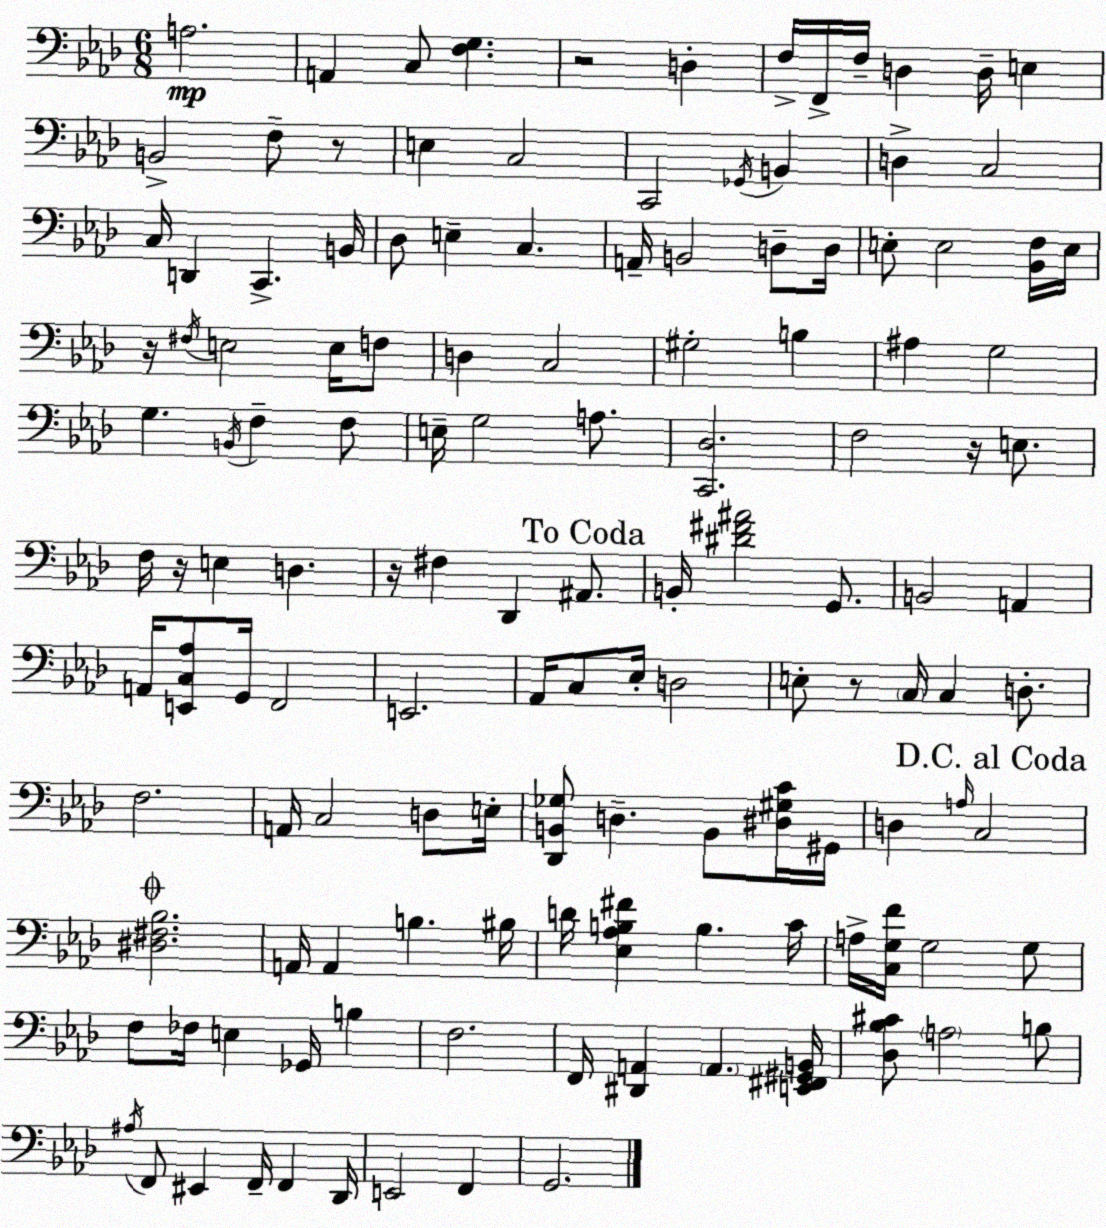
X:1
T:
M:6/8
L:1/8
K:Fm clef=bass
!mp!=A,6 | =A,,2 C, [F,G,]3 | z4 .=D,2 | !accent!F,/2 !accent!F,,/2 !tenuto!F,/2 =D,2 !tenuto!=D,/2 =E,2 |
!accent!=B,,4 !tenuto!F, z | =E,2 C,4 | C,,4 {/_G,,/2} =B,,2 | !accent!=D,2 C,4 |
C,/2 =D,,2 !accent!C,,3 =B,,/2 | D, !tenuto!=E,2 C,3 | !tenuto!=A,,/2 =B,,4 !tenuto!=D, =D,/2 | .=E, =E,4 [B,,F,]/2 =E,/2 |
z/2 {/^F,/2} =E,4 =E,/2 =F, | =D,2 C,4 | .^G,4 =B,2 | ^A,2 G,4 |
G,3 {/=B,,/2} !tenuto!F,2 F, | !tenuto!=E,/2 G,4 =A,3/2 | [C,,D,]6 | F,4 z/2 =E,3/2 |
F,/2 z/2 =E,2 =D,3 | z/2 ^F,2 D,,2 ^A,,3/2 "^To Coda"| .=B,,/2 [^D^F^A]4 G,,3/2 | =B,,4 =A,,2 |
=A,,/2 [=E,,C,_A,] G,,/2 F,,4 | =E,,6 | A,,/2 C, .E,/2 =D,4 | .=E, z C,/2 C,2 .=D,3/2 |
F,6 | =A,,/2 C,4 =D, .=E,/2 | [D,,=B,,_G,] !tenuto!=D,3 =B,, [^D,^G,C]/2 ^G,,/2 | =D,2 {=A,/2} C,4 "^D.C. al Coda"|
!coda![^D,^F,B,]6 | =A,,/2 =A,,2 =B,3 ^B,/2 | =D/2 [E,A,=B,^F]2 =B,3 C/2 | !accent!=A,/2 [C,G,F]/2 G,4 G, |
F, _F,/2 =E,2 _G,,/2 =B,2 | F,6 | F,,/2 [^D,,=A,,]2 =A,,3 [=E,,^F,,^G,,=B,,]/2 | [D,B,^C] =A,4 =B, |
{/^A,/2} F,, ^E,,2 !tenuto!F,,/2 F,,2 D,,/2 | =E,,4 F,,2 | G,,6 |]